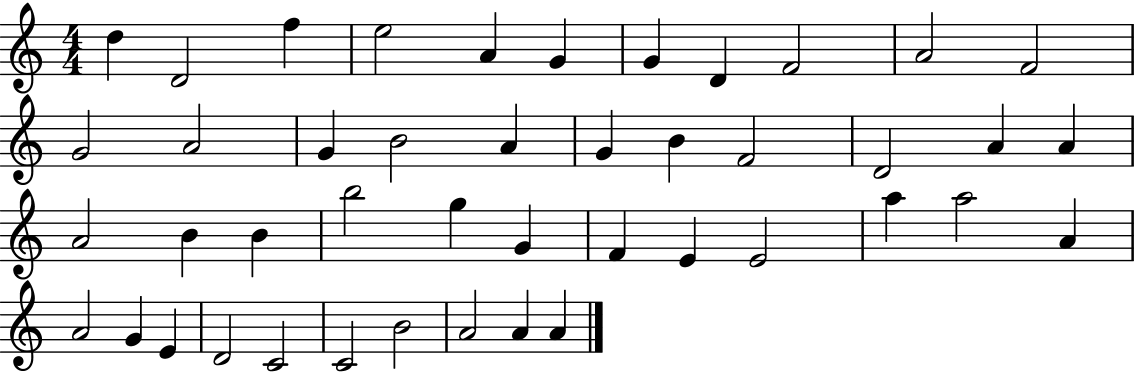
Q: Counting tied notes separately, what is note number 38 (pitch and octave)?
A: D4